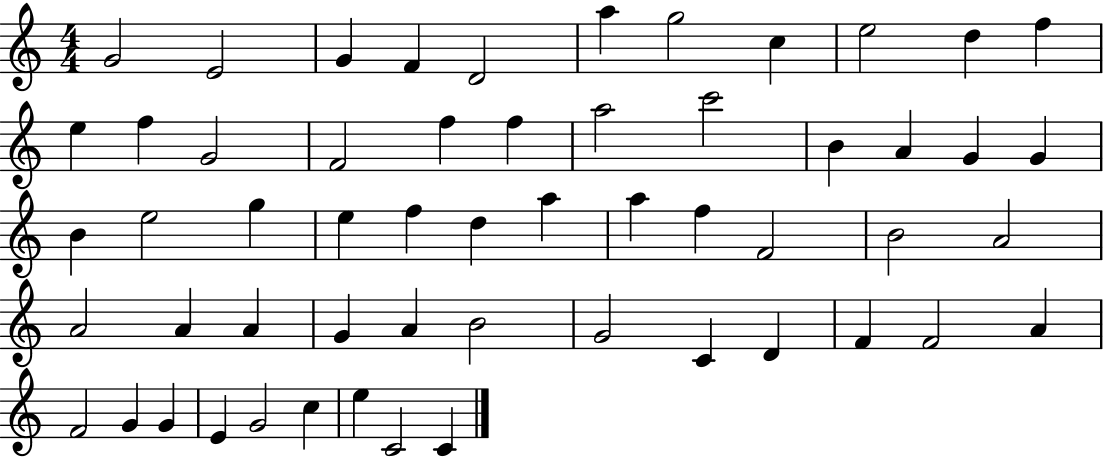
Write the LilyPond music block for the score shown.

{
  \clef treble
  \numericTimeSignature
  \time 4/4
  \key c \major
  g'2 e'2 | g'4 f'4 d'2 | a''4 g''2 c''4 | e''2 d''4 f''4 | \break e''4 f''4 g'2 | f'2 f''4 f''4 | a''2 c'''2 | b'4 a'4 g'4 g'4 | \break b'4 e''2 g''4 | e''4 f''4 d''4 a''4 | a''4 f''4 f'2 | b'2 a'2 | \break a'2 a'4 a'4 | g'4 a'4 b'2 | g'2 c'4 d'4 | f'4 f'2 a'4 | \break f'2 g'4 g'4 | e'4 g'2 c''4 | e''4 c'2 c'4 | \bar "|."
}